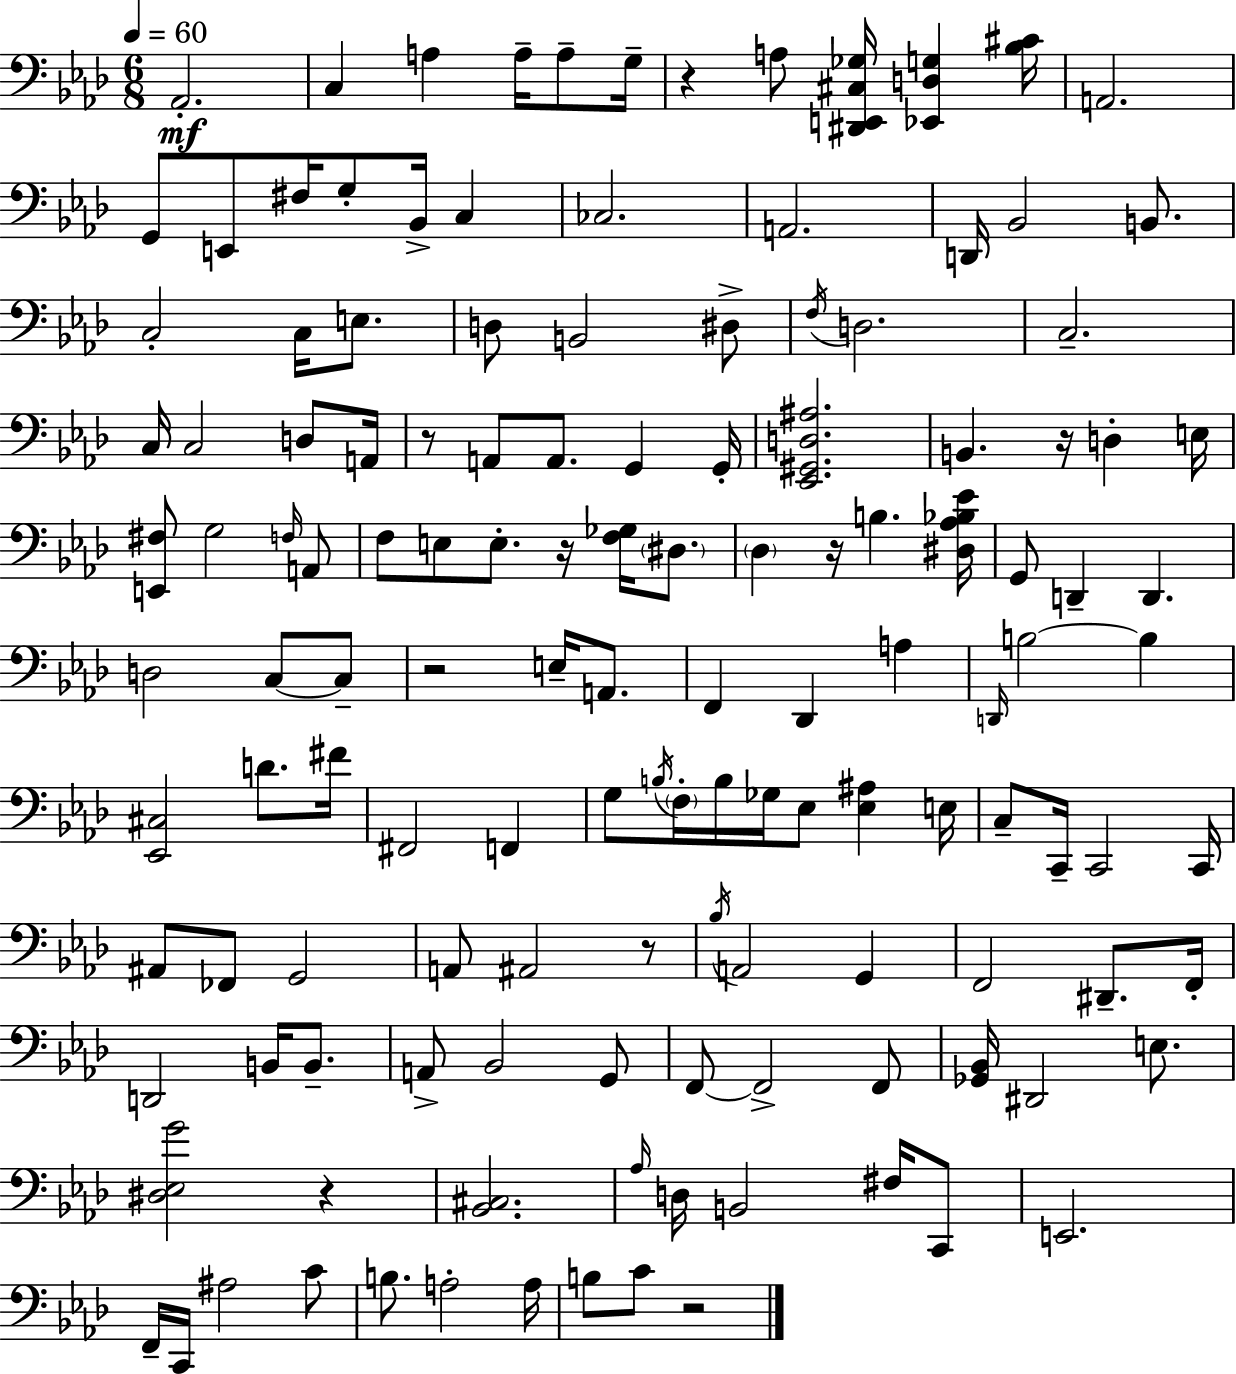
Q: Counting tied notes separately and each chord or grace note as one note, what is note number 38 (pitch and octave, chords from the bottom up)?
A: G2